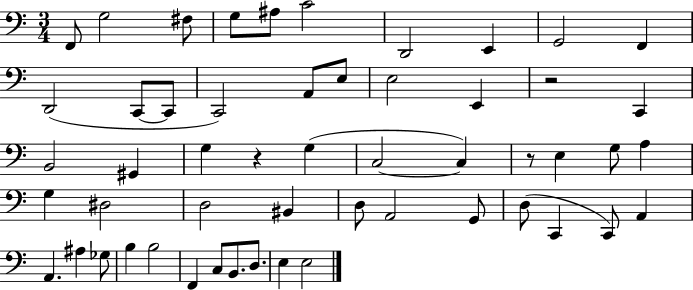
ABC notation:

X:1
T:
M:3/4
L:1/8
K:C clef=bass
F,, G,4 ^F, | G, ^A, C4 | D,,4 E,,2 | G,,4 F,,2 |
(D,,4 C,,- C,, | C,,4) A,, E, | E,4 E,,2 | z4 C,,2 |
B,,4 ^G,,2 | G,2 z2 (G,2 | C,4- C,2) | z E,2 G, A,2 |
G,2 ^D,4 | D,4 ^B,,2 | D, A,,4 G,, | (D, C,,2 C,,) A,,2 |
A,,3 ^A,2 _G, | B,2 B,4 | F,,2 C, B,,3/2 D,3/2 | E,2 E,4 |]